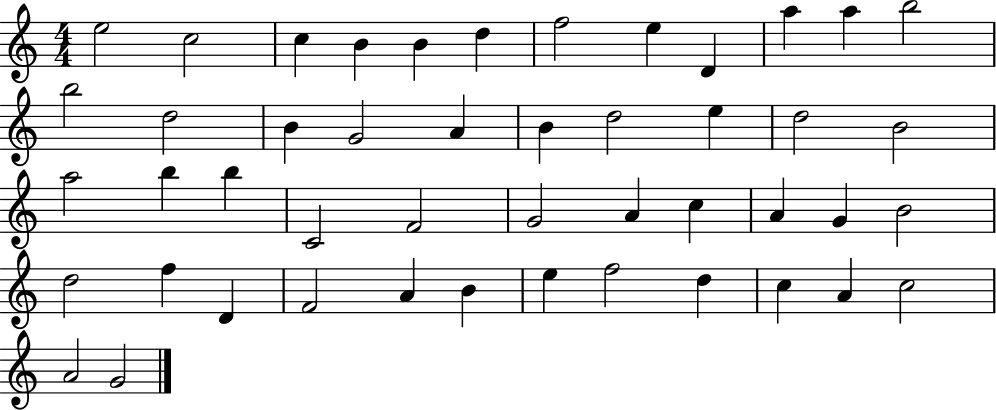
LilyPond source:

{
  \clef treble
  \numericTimeSignature
  \time 4/4
  \key c \major
  e''2 c''2 | c''4 b'4 b'4 d''4 | f''2 e''4 d'4 | a''4 a''4 b''2 | \break b''2 d''2 | b'4 g'2 a'4 | b'4 d''2 e''4 | d''2 b'2 | \break a''2 b''4 b''4 | c'2 f'2 | g'2 a'4 c''4 | a'4 g'4 b'2 | \break d''2 f''4 d'4 | f'2 a'4 b'4 | e''4 f''2 d''4 | c''4 a'4 c''2 | \break a'2 g'2 | \bar "|."
}